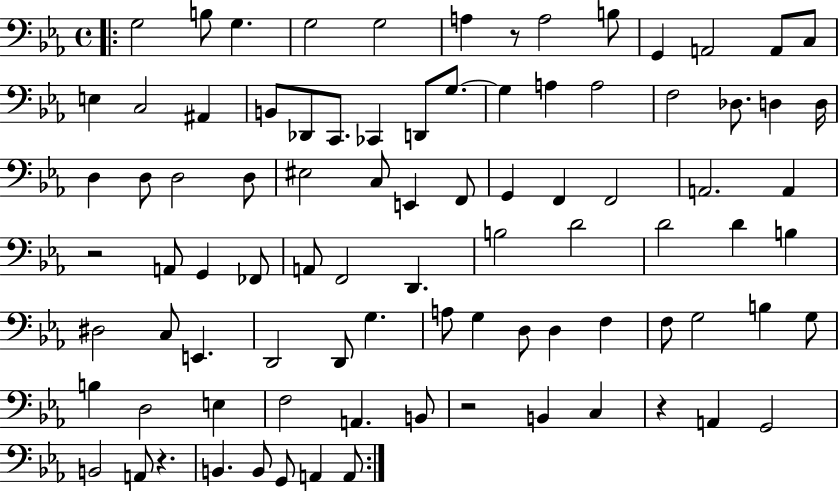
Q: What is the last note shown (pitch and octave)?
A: A2